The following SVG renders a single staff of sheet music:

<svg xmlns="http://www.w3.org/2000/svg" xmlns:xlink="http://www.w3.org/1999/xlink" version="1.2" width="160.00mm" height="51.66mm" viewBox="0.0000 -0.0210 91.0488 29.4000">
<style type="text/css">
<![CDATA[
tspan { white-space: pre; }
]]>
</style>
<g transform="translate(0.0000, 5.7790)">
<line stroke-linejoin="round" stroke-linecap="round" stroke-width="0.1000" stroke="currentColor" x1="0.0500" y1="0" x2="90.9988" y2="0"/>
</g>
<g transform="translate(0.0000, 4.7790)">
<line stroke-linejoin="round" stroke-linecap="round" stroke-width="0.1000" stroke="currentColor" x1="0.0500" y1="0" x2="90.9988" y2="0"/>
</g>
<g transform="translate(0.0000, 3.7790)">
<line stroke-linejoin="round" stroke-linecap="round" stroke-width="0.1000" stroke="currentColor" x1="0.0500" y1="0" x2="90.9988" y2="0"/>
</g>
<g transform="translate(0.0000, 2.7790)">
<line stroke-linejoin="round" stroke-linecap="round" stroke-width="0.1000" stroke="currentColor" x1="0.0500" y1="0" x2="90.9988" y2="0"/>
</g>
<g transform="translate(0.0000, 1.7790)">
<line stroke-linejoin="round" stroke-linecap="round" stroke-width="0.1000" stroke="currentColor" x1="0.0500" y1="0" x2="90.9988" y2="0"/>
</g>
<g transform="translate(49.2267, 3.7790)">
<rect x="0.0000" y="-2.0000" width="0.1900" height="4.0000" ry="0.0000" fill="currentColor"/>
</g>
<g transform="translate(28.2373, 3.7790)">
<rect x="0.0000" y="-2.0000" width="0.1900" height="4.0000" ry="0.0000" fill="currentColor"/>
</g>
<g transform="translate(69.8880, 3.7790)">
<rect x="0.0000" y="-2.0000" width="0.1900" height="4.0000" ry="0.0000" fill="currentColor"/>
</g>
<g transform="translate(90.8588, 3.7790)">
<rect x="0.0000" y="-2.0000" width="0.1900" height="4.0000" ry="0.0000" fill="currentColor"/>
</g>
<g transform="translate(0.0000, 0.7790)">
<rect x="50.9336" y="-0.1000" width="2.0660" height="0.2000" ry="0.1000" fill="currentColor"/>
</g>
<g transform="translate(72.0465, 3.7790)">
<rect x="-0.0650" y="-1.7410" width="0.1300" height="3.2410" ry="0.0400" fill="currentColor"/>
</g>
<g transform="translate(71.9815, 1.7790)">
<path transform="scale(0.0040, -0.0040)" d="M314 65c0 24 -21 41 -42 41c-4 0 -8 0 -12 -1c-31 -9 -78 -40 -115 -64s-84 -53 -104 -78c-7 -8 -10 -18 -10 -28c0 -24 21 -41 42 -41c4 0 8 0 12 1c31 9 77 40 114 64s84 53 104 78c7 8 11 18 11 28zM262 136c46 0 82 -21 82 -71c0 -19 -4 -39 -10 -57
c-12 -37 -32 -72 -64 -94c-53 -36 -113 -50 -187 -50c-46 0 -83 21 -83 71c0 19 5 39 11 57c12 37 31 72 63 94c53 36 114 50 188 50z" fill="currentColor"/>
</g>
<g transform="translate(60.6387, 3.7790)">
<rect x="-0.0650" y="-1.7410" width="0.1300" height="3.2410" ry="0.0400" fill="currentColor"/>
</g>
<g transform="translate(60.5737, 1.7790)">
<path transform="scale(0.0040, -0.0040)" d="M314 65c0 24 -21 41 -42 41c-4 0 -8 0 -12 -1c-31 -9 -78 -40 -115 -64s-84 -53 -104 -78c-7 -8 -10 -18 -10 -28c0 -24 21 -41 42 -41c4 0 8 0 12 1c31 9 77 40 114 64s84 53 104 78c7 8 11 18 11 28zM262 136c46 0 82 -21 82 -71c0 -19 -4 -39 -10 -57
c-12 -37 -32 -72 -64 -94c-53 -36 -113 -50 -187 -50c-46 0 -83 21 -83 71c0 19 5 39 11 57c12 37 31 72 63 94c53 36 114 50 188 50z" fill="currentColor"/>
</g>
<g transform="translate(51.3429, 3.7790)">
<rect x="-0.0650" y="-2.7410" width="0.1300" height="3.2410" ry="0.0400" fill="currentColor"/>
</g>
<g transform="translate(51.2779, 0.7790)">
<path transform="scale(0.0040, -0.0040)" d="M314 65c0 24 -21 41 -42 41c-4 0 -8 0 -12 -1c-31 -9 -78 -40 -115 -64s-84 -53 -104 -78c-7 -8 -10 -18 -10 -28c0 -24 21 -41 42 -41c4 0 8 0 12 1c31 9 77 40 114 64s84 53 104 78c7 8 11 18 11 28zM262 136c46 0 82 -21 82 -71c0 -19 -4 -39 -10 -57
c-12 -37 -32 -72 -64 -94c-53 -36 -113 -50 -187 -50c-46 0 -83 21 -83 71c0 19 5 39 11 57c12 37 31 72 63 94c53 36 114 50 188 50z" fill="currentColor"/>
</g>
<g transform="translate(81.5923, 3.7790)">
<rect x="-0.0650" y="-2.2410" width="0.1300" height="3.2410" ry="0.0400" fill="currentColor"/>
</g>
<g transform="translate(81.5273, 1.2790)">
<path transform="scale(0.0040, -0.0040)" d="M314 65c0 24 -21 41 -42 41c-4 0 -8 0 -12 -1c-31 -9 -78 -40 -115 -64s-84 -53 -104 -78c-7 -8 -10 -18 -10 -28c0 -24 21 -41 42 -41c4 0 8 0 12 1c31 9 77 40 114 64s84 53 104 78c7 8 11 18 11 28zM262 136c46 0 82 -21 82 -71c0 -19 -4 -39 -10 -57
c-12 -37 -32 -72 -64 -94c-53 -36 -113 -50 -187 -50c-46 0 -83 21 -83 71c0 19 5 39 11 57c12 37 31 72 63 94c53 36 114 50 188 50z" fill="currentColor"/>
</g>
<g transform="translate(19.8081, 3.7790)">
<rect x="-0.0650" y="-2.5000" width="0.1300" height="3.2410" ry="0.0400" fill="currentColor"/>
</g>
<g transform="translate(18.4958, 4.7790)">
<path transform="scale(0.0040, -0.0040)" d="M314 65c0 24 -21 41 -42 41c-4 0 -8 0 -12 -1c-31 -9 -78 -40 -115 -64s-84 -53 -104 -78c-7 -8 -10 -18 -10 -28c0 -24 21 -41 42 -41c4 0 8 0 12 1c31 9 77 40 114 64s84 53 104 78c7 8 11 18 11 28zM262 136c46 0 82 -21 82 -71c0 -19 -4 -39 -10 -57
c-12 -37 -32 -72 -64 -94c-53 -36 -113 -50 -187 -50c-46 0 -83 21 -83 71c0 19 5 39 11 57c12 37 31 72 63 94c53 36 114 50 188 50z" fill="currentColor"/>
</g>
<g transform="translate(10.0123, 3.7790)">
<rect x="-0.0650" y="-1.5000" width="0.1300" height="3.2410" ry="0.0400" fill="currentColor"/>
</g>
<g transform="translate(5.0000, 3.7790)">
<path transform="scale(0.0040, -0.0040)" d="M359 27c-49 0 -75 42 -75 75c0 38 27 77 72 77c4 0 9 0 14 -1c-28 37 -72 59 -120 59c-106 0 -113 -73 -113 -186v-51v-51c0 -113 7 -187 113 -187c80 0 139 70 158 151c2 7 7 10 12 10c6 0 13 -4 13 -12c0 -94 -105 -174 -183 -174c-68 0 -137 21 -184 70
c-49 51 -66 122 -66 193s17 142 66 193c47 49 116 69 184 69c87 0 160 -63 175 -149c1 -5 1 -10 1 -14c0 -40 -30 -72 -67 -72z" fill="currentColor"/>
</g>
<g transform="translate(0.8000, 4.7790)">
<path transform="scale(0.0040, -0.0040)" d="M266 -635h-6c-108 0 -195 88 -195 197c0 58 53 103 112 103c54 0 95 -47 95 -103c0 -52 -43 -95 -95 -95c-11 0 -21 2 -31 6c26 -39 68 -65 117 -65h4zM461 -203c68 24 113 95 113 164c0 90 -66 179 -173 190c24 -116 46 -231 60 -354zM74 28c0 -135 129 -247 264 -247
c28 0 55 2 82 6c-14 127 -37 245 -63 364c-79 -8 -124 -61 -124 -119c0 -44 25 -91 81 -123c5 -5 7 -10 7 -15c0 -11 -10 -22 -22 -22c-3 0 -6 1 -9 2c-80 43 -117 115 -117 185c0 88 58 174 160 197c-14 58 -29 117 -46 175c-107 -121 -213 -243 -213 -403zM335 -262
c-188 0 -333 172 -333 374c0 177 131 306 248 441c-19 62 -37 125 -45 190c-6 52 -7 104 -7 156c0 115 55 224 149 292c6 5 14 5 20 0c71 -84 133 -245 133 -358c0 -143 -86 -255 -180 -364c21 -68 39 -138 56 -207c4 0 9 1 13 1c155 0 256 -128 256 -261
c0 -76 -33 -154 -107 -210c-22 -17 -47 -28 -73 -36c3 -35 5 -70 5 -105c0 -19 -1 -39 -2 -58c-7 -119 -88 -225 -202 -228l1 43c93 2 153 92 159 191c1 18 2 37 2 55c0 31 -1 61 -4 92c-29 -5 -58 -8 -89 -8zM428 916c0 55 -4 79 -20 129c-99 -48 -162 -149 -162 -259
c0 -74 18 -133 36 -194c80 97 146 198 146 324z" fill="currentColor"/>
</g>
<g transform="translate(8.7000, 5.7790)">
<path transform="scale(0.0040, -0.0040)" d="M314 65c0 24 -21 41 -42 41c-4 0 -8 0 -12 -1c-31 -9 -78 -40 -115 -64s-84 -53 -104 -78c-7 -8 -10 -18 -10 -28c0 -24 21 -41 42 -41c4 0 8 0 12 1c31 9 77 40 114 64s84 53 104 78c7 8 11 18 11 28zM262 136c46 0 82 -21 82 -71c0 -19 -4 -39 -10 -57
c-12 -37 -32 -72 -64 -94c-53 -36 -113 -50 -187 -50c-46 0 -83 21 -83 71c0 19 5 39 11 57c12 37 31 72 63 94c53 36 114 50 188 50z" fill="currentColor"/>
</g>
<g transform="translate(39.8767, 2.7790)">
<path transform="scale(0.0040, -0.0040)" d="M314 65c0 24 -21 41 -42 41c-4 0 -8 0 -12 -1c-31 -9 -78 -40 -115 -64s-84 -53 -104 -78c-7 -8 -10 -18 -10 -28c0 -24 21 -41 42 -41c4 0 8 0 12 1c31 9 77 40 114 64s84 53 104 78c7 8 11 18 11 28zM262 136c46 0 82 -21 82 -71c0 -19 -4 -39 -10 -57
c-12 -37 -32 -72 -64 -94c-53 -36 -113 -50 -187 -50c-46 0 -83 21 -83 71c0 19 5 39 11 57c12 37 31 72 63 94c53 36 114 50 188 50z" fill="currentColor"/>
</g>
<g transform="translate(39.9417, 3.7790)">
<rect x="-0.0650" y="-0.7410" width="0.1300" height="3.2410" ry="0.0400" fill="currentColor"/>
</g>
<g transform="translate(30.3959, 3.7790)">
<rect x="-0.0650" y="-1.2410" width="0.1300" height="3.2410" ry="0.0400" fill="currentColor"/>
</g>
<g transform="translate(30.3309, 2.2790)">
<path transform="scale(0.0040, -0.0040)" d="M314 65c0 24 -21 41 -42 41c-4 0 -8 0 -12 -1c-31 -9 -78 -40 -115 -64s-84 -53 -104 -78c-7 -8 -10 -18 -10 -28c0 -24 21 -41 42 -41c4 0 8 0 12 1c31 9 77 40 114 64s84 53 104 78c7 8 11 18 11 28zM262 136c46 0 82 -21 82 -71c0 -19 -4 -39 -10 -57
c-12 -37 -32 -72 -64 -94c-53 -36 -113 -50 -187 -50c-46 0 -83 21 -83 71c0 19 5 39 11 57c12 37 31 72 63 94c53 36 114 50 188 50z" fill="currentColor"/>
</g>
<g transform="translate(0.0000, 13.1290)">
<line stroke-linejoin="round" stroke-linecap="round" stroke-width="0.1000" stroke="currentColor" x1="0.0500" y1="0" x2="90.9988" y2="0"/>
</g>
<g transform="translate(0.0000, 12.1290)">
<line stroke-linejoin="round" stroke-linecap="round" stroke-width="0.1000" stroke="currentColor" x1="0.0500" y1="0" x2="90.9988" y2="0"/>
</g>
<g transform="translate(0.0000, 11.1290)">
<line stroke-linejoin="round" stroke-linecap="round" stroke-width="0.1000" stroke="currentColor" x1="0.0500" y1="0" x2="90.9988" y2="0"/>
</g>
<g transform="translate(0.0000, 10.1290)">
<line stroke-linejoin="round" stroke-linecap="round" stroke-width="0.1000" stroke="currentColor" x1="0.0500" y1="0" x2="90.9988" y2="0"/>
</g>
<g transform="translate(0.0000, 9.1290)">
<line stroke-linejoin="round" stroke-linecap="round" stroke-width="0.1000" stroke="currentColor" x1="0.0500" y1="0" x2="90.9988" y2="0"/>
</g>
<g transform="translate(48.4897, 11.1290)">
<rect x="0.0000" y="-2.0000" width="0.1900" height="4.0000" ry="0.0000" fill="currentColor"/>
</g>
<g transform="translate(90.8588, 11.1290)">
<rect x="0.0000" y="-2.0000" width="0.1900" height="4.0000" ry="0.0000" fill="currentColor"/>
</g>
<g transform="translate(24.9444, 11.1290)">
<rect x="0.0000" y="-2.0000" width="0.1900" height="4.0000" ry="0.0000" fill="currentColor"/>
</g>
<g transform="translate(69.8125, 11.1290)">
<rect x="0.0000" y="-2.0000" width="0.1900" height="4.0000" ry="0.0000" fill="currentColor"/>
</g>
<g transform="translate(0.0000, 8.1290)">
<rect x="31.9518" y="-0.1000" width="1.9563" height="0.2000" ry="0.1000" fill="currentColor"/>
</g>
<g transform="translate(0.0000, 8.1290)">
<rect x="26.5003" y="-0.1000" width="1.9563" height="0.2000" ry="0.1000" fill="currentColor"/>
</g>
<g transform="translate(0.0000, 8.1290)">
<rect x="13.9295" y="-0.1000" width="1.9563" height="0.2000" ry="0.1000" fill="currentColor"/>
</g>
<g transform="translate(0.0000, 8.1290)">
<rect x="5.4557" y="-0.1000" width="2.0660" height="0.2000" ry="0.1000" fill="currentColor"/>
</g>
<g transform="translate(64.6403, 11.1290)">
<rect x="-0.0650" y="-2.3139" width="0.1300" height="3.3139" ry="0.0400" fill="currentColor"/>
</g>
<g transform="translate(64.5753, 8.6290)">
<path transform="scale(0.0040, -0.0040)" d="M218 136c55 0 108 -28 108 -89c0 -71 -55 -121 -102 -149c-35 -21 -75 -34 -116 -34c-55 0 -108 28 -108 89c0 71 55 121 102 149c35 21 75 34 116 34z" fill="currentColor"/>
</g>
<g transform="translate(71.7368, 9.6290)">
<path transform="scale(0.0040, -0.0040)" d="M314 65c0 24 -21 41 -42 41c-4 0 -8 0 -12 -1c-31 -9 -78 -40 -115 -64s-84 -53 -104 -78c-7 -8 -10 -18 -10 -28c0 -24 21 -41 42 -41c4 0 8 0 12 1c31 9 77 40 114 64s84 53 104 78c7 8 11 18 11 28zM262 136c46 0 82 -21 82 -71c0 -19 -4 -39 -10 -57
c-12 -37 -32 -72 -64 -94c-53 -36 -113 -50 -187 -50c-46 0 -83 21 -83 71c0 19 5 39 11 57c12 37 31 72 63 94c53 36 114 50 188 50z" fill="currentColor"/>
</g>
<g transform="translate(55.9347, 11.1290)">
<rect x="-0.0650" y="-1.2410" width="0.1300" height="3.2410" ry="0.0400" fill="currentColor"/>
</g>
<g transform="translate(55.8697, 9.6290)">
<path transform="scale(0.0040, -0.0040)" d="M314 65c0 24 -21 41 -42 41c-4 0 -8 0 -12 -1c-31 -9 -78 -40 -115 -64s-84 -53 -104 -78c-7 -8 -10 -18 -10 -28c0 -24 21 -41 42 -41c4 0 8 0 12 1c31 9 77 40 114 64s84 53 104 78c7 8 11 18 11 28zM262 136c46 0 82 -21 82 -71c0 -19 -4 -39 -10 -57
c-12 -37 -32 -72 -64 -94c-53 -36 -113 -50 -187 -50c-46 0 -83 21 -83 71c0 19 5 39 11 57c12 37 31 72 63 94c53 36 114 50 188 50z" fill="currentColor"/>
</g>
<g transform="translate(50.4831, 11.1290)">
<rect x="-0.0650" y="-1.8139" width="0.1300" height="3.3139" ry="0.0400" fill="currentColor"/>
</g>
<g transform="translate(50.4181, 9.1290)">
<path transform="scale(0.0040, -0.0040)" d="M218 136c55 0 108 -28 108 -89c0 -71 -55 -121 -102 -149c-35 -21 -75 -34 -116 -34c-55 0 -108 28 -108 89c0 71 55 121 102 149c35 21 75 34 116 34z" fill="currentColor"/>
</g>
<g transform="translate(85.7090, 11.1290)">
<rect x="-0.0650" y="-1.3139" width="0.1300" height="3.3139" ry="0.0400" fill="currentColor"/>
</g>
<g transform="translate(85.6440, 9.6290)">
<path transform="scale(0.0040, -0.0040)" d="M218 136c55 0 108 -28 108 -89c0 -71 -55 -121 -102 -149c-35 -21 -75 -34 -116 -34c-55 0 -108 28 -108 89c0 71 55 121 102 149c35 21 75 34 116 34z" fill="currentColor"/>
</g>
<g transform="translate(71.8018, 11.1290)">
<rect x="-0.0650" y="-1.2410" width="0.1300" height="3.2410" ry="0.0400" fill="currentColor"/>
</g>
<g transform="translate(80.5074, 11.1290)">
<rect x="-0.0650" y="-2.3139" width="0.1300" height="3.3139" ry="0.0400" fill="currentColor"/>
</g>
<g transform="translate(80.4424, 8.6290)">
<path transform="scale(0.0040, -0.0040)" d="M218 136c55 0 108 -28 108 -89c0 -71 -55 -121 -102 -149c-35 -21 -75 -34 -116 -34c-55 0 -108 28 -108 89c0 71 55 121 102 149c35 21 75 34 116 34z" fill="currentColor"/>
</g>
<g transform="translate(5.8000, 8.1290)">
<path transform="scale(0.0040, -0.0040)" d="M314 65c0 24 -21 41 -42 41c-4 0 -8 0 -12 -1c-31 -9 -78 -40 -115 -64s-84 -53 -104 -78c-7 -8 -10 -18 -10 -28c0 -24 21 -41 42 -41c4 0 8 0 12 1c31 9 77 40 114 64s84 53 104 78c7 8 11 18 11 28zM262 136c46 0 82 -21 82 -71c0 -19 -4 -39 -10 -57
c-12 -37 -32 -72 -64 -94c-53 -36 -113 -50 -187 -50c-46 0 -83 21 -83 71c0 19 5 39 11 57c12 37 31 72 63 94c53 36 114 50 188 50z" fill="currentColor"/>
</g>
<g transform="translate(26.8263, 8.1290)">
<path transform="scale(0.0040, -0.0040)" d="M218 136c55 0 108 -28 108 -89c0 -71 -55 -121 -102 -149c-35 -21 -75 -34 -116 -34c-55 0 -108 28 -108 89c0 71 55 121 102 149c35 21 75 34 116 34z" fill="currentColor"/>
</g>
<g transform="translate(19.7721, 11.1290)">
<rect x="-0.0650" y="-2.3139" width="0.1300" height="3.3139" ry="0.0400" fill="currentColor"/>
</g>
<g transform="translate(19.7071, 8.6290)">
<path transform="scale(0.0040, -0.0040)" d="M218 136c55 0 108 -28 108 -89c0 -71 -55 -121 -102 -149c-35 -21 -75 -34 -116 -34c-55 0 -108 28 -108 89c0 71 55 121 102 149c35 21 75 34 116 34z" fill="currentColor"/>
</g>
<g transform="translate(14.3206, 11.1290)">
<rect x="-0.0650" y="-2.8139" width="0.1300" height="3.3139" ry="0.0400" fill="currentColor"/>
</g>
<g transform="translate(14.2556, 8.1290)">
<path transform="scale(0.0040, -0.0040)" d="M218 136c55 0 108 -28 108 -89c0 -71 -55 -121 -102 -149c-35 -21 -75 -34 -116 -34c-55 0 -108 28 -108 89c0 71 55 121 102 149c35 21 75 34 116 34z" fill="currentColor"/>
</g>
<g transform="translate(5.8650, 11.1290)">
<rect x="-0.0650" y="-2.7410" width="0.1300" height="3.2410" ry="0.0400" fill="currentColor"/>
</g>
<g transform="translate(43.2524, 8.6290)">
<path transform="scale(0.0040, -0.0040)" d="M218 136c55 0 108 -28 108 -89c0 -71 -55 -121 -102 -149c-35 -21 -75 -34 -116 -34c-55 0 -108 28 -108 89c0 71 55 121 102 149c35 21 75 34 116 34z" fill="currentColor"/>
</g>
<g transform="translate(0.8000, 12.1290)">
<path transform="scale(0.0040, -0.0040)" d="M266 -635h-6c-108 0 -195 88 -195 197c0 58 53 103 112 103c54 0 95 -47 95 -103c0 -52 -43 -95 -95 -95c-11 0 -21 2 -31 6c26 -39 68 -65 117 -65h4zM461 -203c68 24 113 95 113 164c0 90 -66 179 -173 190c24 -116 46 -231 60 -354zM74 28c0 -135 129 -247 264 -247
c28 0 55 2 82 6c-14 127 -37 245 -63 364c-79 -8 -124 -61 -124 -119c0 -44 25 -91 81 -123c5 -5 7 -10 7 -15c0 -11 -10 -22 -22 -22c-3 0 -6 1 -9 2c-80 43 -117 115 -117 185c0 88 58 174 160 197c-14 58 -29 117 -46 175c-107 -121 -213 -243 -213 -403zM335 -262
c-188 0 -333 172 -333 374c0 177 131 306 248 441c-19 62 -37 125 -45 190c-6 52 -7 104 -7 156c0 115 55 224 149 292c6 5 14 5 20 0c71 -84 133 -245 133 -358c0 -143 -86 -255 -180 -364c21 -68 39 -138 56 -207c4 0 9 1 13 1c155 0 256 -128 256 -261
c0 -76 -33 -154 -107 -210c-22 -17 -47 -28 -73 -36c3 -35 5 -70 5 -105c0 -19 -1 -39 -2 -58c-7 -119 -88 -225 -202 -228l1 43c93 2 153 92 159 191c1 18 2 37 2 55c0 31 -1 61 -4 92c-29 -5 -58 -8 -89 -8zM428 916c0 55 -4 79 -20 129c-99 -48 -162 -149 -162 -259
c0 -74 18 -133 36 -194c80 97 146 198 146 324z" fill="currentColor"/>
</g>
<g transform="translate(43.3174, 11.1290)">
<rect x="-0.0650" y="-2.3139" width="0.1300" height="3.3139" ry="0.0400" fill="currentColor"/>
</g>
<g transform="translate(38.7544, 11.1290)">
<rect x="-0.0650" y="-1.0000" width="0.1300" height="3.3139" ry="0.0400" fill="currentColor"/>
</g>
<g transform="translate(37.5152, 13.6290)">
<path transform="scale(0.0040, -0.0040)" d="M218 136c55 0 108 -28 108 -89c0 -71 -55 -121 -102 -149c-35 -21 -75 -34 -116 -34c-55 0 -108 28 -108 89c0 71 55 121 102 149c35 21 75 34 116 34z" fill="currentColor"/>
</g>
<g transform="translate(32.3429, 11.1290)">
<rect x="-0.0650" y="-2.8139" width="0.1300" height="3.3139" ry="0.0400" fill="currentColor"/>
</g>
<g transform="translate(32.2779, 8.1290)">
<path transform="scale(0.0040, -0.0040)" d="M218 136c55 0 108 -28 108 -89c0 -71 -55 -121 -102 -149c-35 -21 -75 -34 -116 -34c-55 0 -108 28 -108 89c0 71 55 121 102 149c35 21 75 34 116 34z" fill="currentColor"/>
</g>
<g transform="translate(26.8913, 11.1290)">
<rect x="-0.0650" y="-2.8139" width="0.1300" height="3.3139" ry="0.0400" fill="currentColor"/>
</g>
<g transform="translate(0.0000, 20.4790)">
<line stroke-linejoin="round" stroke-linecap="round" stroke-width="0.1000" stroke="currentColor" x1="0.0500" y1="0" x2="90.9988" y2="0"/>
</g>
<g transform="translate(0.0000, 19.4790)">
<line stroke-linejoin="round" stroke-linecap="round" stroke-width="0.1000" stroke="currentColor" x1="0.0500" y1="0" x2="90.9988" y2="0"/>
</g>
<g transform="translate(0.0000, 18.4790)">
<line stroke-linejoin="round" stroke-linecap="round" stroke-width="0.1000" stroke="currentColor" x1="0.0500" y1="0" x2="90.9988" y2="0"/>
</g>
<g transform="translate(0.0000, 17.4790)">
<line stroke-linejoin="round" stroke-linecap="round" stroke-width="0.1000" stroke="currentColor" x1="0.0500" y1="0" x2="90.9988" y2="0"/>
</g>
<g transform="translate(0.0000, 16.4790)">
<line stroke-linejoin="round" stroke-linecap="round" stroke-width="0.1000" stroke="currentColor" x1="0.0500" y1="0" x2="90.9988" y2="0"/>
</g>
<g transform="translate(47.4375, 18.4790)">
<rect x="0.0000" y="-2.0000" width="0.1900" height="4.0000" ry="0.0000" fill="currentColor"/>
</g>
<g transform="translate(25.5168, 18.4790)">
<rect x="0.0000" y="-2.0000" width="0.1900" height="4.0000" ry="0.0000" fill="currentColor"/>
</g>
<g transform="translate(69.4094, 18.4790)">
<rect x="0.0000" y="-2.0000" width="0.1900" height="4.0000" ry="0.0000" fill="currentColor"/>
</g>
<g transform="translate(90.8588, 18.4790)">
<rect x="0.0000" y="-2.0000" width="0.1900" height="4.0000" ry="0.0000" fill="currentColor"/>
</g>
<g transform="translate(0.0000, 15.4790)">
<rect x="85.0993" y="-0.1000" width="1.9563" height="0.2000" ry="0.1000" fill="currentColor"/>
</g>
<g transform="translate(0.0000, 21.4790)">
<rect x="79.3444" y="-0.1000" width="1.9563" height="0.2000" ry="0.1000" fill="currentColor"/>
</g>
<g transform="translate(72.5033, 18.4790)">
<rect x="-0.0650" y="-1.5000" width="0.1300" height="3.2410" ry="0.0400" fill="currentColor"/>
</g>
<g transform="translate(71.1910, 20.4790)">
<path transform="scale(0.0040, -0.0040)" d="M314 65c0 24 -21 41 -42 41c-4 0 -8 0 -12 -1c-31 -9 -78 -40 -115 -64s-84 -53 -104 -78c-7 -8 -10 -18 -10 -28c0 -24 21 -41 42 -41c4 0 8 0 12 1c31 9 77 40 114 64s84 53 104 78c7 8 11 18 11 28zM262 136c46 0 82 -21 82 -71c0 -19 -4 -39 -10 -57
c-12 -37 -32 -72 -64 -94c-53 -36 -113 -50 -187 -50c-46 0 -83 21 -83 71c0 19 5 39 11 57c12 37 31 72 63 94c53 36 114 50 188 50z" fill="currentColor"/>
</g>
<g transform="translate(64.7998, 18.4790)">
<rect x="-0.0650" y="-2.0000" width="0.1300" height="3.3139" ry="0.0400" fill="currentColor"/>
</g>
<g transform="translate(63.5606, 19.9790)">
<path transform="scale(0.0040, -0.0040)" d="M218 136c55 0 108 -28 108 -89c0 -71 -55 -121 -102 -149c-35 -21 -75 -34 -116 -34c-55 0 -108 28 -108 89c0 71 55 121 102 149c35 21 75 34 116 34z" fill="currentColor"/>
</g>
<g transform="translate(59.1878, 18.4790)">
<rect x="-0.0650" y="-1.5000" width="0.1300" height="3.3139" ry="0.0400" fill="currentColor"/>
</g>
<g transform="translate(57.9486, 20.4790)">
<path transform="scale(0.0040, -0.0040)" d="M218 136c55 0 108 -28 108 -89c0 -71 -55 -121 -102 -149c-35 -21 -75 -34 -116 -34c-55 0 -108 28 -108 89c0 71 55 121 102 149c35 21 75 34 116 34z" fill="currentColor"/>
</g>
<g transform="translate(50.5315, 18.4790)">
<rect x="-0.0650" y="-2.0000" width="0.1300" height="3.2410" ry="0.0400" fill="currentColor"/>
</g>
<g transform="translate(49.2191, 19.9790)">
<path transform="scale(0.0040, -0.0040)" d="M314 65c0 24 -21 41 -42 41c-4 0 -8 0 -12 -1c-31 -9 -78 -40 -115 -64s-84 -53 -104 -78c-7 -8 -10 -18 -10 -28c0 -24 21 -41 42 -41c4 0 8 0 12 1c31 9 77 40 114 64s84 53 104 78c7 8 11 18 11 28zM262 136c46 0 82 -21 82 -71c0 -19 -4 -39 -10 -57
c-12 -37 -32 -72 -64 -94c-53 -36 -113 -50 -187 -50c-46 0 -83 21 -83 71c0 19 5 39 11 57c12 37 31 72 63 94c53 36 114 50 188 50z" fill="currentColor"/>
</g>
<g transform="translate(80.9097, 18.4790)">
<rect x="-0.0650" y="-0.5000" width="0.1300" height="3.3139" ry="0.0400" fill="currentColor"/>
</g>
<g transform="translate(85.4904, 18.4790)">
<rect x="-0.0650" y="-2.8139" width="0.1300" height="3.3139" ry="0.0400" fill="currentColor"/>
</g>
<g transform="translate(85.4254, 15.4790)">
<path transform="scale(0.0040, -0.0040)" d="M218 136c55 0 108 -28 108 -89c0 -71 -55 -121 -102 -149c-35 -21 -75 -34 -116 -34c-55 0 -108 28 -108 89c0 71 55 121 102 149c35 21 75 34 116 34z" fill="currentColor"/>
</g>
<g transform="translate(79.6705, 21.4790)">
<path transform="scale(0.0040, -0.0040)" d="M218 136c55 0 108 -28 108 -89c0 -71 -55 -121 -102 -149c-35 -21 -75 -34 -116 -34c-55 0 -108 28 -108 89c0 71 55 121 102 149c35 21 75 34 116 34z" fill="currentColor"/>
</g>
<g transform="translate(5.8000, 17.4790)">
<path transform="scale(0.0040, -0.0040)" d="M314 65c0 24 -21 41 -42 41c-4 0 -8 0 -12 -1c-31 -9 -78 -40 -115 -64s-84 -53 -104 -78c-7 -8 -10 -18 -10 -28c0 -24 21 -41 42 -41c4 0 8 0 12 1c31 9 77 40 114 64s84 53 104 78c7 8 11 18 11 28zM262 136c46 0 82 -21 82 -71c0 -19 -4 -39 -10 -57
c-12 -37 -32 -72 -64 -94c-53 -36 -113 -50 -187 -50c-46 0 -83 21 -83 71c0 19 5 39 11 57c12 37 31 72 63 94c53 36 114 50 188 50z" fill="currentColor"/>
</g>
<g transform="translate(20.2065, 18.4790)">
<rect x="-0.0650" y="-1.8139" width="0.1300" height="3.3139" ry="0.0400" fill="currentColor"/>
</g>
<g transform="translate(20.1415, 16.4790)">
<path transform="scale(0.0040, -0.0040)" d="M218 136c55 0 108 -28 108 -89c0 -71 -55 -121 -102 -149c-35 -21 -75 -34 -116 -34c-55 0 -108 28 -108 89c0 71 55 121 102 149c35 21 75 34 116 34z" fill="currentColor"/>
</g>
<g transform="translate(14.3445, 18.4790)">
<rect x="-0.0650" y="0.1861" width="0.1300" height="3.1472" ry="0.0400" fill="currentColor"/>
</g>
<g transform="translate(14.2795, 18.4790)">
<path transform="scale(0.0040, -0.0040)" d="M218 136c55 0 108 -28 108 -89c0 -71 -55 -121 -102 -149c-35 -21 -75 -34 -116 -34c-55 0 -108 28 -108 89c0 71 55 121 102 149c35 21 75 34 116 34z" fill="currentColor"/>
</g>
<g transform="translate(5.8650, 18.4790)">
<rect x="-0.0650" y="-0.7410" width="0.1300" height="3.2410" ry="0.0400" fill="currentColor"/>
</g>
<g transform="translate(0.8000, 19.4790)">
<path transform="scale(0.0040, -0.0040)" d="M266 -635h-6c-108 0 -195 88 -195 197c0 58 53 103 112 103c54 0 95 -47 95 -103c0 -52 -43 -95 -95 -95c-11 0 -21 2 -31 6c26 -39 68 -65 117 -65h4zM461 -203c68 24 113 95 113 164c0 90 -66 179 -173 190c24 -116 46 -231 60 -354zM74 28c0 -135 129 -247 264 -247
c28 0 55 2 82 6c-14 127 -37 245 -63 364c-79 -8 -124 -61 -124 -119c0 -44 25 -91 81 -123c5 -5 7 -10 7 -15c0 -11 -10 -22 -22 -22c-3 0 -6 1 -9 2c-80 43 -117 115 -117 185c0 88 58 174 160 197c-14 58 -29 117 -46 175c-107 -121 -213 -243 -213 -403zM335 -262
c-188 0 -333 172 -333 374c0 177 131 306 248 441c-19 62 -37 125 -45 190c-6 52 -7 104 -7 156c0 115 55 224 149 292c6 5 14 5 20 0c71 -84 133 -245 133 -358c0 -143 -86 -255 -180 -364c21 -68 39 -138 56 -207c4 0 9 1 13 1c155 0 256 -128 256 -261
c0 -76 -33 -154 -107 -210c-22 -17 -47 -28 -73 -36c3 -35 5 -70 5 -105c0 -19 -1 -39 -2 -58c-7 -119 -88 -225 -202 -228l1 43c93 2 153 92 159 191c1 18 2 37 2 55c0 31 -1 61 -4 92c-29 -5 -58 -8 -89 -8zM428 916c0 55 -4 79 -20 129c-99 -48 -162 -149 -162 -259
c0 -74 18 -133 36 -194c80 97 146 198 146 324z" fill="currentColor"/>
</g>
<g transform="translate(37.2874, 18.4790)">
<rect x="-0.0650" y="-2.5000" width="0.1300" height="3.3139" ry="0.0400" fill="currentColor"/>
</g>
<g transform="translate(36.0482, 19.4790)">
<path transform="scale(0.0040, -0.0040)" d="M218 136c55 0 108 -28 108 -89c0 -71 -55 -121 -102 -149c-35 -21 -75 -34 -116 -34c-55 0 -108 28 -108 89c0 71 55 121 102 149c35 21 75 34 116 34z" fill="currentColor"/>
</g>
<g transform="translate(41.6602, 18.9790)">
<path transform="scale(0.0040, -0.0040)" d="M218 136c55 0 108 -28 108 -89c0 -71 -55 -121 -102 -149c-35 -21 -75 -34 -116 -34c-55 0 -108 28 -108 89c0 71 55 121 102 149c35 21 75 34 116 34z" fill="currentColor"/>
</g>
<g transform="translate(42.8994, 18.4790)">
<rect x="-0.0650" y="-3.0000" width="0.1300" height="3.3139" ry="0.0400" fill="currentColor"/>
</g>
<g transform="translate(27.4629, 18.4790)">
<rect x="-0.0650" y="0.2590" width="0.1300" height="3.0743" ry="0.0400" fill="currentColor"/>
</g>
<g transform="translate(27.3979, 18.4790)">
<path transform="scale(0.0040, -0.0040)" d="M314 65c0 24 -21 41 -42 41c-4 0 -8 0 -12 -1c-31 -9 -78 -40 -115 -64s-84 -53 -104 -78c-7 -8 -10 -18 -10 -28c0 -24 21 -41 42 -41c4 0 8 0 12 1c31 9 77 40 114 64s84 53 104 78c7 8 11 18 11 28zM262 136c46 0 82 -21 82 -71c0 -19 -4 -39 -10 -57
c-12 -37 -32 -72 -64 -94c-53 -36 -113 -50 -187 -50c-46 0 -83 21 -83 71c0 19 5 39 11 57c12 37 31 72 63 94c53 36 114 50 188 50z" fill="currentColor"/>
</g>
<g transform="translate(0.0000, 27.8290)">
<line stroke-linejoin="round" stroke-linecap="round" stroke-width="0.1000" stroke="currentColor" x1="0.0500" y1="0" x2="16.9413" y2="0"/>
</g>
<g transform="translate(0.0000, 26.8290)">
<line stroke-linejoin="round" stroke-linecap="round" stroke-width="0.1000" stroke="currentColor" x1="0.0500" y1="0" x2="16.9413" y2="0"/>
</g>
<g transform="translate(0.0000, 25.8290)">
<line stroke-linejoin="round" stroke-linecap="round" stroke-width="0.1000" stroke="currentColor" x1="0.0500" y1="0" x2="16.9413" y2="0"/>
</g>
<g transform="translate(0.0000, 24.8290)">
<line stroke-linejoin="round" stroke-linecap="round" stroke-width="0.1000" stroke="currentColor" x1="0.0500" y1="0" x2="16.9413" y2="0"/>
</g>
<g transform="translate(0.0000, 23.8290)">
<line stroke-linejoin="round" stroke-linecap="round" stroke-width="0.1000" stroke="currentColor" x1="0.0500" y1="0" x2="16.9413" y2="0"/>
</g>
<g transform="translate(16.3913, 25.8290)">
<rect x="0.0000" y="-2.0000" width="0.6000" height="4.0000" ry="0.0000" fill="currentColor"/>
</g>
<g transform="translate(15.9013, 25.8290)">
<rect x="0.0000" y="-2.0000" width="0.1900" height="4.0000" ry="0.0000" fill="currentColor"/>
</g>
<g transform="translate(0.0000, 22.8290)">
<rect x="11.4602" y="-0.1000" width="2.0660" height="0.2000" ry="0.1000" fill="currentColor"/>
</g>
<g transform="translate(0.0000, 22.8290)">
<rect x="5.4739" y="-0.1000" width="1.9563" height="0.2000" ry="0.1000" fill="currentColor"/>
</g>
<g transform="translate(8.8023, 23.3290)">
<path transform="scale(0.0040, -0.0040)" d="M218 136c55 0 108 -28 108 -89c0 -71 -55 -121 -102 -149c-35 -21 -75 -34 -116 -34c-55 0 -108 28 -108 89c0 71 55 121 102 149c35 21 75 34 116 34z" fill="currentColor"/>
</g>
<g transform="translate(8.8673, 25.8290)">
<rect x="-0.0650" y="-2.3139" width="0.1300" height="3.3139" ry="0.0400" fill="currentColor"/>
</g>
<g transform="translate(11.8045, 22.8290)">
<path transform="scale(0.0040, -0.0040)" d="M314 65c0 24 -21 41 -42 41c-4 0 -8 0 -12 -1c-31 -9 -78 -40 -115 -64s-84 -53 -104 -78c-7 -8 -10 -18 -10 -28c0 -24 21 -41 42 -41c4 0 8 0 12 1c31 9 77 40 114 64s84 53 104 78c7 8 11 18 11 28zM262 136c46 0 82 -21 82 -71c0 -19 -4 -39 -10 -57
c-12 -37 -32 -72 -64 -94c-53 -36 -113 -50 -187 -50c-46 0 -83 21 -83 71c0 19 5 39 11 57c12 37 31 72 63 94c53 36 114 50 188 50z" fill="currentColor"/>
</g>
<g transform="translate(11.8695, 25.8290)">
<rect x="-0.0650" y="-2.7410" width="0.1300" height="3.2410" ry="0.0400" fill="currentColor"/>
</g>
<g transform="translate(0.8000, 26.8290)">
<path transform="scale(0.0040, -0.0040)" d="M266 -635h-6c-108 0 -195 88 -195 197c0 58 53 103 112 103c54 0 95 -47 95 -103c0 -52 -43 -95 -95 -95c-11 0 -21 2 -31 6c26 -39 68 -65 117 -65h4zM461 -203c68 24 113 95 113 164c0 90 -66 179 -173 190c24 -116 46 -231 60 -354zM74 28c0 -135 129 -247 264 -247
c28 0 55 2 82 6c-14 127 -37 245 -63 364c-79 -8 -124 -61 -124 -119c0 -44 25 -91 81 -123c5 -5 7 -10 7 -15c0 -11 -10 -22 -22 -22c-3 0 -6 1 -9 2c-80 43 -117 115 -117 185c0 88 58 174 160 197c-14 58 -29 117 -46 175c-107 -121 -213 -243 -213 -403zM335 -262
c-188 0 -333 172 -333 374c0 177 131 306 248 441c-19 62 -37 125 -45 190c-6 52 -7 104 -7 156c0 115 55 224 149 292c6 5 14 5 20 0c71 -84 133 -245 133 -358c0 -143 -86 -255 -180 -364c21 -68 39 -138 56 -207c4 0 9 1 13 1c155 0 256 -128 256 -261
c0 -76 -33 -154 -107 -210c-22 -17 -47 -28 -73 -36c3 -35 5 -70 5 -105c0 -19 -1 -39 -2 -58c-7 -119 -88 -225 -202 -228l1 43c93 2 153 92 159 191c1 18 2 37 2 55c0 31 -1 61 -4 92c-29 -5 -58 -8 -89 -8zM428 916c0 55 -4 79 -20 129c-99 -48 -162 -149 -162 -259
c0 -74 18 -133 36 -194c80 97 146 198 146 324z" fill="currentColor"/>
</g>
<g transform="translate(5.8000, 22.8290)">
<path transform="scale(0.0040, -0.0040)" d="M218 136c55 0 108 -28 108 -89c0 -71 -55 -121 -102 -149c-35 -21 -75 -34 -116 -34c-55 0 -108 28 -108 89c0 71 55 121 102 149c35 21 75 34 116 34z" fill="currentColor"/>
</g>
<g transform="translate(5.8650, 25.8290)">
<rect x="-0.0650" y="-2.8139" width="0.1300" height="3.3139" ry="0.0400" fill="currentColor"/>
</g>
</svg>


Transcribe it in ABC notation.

X:1
T:
M:C
L:1/8
K:C
E4 G4 | e4 d4 | a4 f4 | f4 g4 |
a4 a2 g2 | a2 a2 D2 g2 | f2 e4 g2 | e4 g2 e2 |
d4 B2 f2 | B4 G2 A2 | F4 E2 F2 | E4 C2 a2 |
a2 g2 a4 |]